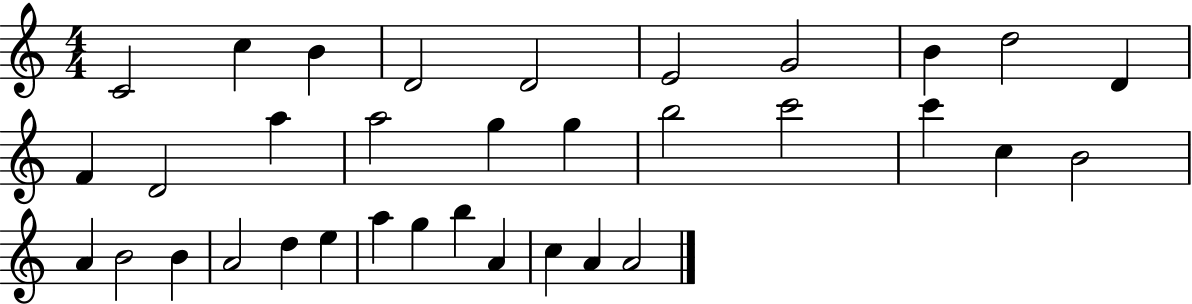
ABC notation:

X:1
T:
M:4/4
L:1/8
K:C
C4 c2 B2 | D4 D4 | E4 G4 | B2 d4 D2 |
F2 D4 a2 | a4 g2 g2 | b4 c'4 | c'2 c2 B4 |
A2 B4 B2 | A4 d2 e2 | a2 g2 b2 A2 | c2 A2 A4 |]